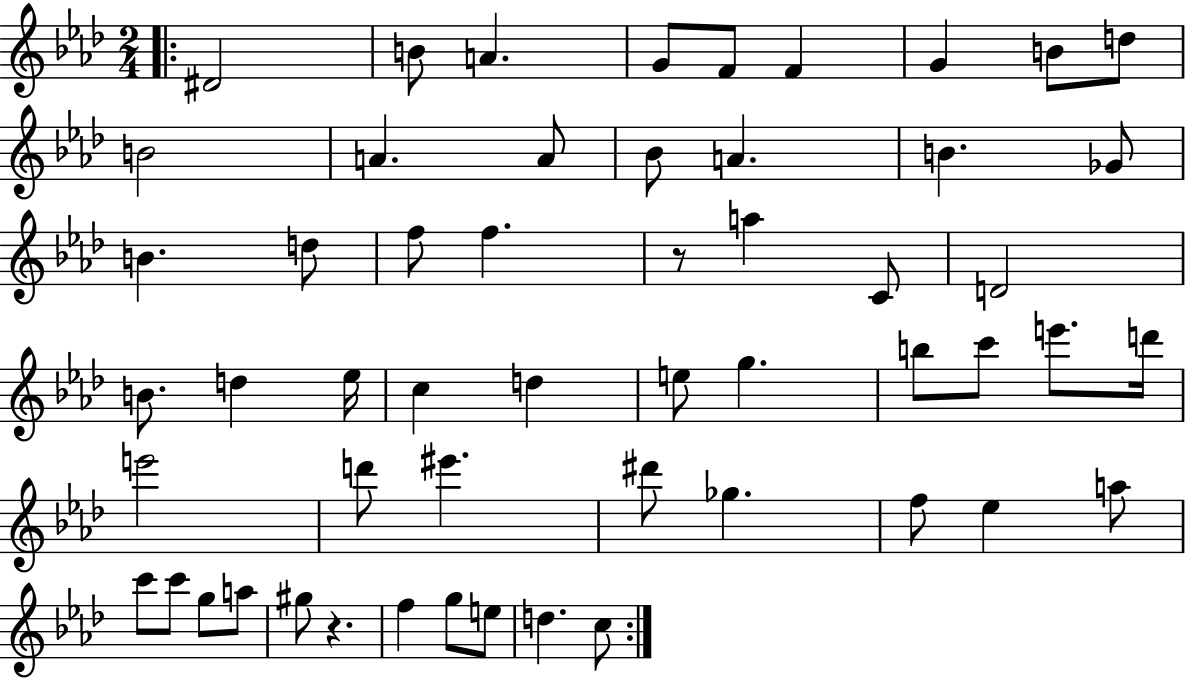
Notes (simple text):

D#4/h B4/e A4/q. G4/e F4/e F4/q G4/q B4/e D5/e B4/h A4/q. A4/e Bb4/e A4/q. B4/q. Gb4/e B4/q. D5/e F5/e F5/q. R/e A5/q C4/e D4/h B4/e. D5/q Eb5/s C5/q D5/q E5/e G5/q. B5/e C6/e E6/e. D6/s E6/h D6/e E#6/q. D#6/e Gb5/q. F5/e Eb5/q A5/e C6/e C6/e G5/e A5/e G#5/e R/q. F5/q G5/e E5/e D5/q. C5/e